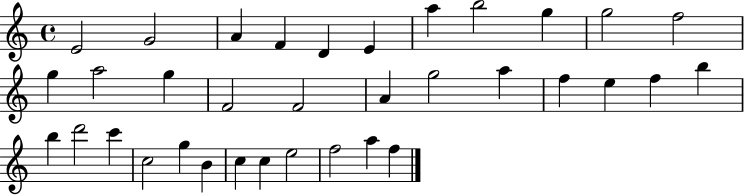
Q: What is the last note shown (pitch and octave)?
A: F5